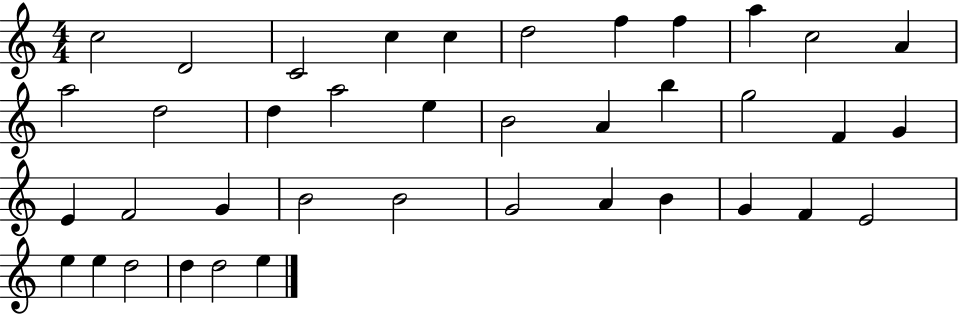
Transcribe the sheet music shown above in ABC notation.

X:1
T:
M:4/4
L:1/8
K:C
c4 D4 | C4 c2 c2 | d4 f2 f2 | a2 c4 A2 |
a4 d4 | d2 a4 e2 | B4 A2 b2 | g4 F2 G2 |
E2 F4 G2 | B4 B4 | G4 A2 B2 | G2 F2 E4 |
e2 e2 d4 | d2 d4 e2 |]